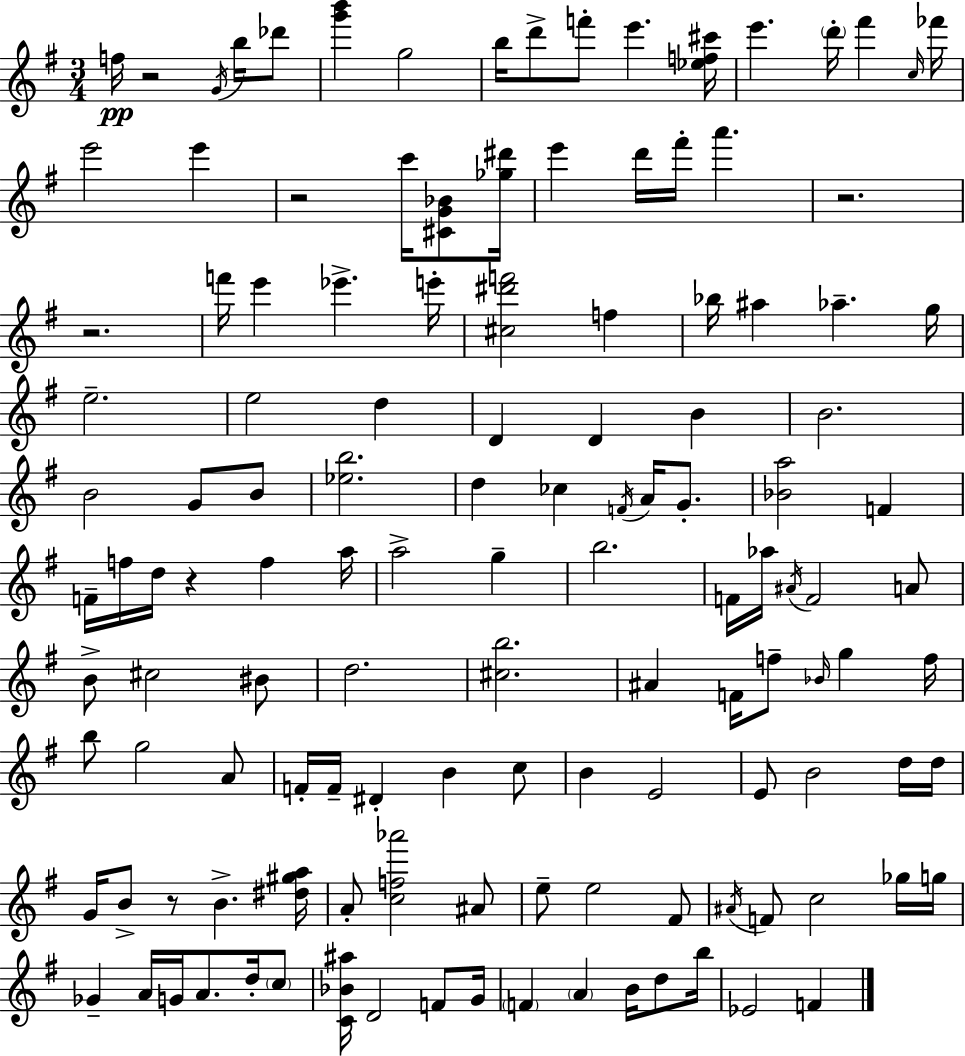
{
  \clef treble
  \numericTimeSignature
  \time 3/4
  \key e \minor
  f''16\pp r2 \acciaccatura { g'16 } b''16 des'''8 | <g''' b'''>4 g''2 | b''16 d'''8-> f'''8-. e'''4. <ees'' f'' cis'''>16 | e'''4. \parenthesize d'''16-. fis'''4 \grace { c''16 } fes'''16 | \break e'''2 e'''4 | r2 c'''16 <cis' g' bes'>8 <ges'' dis'''>16 | e'''4 d'''16 fis'''16-. a'''4. | r2. | \break r2. | f'''16 e'''4 ees'''4.-> e'''16-. | <cis'' dis''' f'''>2 f''4 | bes''16 ais''4 aes''4.-- g''16 | \break e''2.-- | e''2 d''4 | d'4 d'4 b'4 | b'2. | \break b'2 g'8 b'8 | <ees'' b''>2. | d''4 ces''4 \acciaccatura { f'16 } a'16 g'8.-. | <bes' a''>2 f'4 | \break f'16-- f''16 d''16 r4 f''4 a''16 | a''2-> g''4-- | b''2. | f'16 aes''16 \acciaccatura { ais'16 } f'2 a'8 | \break b'8-> cis''2 bis'8 | d''2. | <cis'' b''>2. | ais'4 f'16 f''8-- \grace { bes'16 } g''4 f''16 | \break b''8 g''2 a'8 | f'16-. f'16-- dis'4-. b'4 c''8 | b'4 e'2 | e'8 b'2 d''16 d''16 | \break g'16 b'8-> r8 b'4.-> <dis'' gis'' a''>16 | a'8-. <c'' f'' aes'''>2 ais'8 | e''8-- e''2 fis'8 | \acciaccatura { ais'16 } f'8 c''2 ges''16 g''16 | \break ges'4-- a'16 g'16 a'8. d''16-. \parenthesize c''8 | <c' bes' ais''>16 d'2 f'8 g'16 | \parenthesize f'4 \parenthesize a'4 b'16 d''8 b''16 | ees'2 f'4 | \break \bar "|."
}